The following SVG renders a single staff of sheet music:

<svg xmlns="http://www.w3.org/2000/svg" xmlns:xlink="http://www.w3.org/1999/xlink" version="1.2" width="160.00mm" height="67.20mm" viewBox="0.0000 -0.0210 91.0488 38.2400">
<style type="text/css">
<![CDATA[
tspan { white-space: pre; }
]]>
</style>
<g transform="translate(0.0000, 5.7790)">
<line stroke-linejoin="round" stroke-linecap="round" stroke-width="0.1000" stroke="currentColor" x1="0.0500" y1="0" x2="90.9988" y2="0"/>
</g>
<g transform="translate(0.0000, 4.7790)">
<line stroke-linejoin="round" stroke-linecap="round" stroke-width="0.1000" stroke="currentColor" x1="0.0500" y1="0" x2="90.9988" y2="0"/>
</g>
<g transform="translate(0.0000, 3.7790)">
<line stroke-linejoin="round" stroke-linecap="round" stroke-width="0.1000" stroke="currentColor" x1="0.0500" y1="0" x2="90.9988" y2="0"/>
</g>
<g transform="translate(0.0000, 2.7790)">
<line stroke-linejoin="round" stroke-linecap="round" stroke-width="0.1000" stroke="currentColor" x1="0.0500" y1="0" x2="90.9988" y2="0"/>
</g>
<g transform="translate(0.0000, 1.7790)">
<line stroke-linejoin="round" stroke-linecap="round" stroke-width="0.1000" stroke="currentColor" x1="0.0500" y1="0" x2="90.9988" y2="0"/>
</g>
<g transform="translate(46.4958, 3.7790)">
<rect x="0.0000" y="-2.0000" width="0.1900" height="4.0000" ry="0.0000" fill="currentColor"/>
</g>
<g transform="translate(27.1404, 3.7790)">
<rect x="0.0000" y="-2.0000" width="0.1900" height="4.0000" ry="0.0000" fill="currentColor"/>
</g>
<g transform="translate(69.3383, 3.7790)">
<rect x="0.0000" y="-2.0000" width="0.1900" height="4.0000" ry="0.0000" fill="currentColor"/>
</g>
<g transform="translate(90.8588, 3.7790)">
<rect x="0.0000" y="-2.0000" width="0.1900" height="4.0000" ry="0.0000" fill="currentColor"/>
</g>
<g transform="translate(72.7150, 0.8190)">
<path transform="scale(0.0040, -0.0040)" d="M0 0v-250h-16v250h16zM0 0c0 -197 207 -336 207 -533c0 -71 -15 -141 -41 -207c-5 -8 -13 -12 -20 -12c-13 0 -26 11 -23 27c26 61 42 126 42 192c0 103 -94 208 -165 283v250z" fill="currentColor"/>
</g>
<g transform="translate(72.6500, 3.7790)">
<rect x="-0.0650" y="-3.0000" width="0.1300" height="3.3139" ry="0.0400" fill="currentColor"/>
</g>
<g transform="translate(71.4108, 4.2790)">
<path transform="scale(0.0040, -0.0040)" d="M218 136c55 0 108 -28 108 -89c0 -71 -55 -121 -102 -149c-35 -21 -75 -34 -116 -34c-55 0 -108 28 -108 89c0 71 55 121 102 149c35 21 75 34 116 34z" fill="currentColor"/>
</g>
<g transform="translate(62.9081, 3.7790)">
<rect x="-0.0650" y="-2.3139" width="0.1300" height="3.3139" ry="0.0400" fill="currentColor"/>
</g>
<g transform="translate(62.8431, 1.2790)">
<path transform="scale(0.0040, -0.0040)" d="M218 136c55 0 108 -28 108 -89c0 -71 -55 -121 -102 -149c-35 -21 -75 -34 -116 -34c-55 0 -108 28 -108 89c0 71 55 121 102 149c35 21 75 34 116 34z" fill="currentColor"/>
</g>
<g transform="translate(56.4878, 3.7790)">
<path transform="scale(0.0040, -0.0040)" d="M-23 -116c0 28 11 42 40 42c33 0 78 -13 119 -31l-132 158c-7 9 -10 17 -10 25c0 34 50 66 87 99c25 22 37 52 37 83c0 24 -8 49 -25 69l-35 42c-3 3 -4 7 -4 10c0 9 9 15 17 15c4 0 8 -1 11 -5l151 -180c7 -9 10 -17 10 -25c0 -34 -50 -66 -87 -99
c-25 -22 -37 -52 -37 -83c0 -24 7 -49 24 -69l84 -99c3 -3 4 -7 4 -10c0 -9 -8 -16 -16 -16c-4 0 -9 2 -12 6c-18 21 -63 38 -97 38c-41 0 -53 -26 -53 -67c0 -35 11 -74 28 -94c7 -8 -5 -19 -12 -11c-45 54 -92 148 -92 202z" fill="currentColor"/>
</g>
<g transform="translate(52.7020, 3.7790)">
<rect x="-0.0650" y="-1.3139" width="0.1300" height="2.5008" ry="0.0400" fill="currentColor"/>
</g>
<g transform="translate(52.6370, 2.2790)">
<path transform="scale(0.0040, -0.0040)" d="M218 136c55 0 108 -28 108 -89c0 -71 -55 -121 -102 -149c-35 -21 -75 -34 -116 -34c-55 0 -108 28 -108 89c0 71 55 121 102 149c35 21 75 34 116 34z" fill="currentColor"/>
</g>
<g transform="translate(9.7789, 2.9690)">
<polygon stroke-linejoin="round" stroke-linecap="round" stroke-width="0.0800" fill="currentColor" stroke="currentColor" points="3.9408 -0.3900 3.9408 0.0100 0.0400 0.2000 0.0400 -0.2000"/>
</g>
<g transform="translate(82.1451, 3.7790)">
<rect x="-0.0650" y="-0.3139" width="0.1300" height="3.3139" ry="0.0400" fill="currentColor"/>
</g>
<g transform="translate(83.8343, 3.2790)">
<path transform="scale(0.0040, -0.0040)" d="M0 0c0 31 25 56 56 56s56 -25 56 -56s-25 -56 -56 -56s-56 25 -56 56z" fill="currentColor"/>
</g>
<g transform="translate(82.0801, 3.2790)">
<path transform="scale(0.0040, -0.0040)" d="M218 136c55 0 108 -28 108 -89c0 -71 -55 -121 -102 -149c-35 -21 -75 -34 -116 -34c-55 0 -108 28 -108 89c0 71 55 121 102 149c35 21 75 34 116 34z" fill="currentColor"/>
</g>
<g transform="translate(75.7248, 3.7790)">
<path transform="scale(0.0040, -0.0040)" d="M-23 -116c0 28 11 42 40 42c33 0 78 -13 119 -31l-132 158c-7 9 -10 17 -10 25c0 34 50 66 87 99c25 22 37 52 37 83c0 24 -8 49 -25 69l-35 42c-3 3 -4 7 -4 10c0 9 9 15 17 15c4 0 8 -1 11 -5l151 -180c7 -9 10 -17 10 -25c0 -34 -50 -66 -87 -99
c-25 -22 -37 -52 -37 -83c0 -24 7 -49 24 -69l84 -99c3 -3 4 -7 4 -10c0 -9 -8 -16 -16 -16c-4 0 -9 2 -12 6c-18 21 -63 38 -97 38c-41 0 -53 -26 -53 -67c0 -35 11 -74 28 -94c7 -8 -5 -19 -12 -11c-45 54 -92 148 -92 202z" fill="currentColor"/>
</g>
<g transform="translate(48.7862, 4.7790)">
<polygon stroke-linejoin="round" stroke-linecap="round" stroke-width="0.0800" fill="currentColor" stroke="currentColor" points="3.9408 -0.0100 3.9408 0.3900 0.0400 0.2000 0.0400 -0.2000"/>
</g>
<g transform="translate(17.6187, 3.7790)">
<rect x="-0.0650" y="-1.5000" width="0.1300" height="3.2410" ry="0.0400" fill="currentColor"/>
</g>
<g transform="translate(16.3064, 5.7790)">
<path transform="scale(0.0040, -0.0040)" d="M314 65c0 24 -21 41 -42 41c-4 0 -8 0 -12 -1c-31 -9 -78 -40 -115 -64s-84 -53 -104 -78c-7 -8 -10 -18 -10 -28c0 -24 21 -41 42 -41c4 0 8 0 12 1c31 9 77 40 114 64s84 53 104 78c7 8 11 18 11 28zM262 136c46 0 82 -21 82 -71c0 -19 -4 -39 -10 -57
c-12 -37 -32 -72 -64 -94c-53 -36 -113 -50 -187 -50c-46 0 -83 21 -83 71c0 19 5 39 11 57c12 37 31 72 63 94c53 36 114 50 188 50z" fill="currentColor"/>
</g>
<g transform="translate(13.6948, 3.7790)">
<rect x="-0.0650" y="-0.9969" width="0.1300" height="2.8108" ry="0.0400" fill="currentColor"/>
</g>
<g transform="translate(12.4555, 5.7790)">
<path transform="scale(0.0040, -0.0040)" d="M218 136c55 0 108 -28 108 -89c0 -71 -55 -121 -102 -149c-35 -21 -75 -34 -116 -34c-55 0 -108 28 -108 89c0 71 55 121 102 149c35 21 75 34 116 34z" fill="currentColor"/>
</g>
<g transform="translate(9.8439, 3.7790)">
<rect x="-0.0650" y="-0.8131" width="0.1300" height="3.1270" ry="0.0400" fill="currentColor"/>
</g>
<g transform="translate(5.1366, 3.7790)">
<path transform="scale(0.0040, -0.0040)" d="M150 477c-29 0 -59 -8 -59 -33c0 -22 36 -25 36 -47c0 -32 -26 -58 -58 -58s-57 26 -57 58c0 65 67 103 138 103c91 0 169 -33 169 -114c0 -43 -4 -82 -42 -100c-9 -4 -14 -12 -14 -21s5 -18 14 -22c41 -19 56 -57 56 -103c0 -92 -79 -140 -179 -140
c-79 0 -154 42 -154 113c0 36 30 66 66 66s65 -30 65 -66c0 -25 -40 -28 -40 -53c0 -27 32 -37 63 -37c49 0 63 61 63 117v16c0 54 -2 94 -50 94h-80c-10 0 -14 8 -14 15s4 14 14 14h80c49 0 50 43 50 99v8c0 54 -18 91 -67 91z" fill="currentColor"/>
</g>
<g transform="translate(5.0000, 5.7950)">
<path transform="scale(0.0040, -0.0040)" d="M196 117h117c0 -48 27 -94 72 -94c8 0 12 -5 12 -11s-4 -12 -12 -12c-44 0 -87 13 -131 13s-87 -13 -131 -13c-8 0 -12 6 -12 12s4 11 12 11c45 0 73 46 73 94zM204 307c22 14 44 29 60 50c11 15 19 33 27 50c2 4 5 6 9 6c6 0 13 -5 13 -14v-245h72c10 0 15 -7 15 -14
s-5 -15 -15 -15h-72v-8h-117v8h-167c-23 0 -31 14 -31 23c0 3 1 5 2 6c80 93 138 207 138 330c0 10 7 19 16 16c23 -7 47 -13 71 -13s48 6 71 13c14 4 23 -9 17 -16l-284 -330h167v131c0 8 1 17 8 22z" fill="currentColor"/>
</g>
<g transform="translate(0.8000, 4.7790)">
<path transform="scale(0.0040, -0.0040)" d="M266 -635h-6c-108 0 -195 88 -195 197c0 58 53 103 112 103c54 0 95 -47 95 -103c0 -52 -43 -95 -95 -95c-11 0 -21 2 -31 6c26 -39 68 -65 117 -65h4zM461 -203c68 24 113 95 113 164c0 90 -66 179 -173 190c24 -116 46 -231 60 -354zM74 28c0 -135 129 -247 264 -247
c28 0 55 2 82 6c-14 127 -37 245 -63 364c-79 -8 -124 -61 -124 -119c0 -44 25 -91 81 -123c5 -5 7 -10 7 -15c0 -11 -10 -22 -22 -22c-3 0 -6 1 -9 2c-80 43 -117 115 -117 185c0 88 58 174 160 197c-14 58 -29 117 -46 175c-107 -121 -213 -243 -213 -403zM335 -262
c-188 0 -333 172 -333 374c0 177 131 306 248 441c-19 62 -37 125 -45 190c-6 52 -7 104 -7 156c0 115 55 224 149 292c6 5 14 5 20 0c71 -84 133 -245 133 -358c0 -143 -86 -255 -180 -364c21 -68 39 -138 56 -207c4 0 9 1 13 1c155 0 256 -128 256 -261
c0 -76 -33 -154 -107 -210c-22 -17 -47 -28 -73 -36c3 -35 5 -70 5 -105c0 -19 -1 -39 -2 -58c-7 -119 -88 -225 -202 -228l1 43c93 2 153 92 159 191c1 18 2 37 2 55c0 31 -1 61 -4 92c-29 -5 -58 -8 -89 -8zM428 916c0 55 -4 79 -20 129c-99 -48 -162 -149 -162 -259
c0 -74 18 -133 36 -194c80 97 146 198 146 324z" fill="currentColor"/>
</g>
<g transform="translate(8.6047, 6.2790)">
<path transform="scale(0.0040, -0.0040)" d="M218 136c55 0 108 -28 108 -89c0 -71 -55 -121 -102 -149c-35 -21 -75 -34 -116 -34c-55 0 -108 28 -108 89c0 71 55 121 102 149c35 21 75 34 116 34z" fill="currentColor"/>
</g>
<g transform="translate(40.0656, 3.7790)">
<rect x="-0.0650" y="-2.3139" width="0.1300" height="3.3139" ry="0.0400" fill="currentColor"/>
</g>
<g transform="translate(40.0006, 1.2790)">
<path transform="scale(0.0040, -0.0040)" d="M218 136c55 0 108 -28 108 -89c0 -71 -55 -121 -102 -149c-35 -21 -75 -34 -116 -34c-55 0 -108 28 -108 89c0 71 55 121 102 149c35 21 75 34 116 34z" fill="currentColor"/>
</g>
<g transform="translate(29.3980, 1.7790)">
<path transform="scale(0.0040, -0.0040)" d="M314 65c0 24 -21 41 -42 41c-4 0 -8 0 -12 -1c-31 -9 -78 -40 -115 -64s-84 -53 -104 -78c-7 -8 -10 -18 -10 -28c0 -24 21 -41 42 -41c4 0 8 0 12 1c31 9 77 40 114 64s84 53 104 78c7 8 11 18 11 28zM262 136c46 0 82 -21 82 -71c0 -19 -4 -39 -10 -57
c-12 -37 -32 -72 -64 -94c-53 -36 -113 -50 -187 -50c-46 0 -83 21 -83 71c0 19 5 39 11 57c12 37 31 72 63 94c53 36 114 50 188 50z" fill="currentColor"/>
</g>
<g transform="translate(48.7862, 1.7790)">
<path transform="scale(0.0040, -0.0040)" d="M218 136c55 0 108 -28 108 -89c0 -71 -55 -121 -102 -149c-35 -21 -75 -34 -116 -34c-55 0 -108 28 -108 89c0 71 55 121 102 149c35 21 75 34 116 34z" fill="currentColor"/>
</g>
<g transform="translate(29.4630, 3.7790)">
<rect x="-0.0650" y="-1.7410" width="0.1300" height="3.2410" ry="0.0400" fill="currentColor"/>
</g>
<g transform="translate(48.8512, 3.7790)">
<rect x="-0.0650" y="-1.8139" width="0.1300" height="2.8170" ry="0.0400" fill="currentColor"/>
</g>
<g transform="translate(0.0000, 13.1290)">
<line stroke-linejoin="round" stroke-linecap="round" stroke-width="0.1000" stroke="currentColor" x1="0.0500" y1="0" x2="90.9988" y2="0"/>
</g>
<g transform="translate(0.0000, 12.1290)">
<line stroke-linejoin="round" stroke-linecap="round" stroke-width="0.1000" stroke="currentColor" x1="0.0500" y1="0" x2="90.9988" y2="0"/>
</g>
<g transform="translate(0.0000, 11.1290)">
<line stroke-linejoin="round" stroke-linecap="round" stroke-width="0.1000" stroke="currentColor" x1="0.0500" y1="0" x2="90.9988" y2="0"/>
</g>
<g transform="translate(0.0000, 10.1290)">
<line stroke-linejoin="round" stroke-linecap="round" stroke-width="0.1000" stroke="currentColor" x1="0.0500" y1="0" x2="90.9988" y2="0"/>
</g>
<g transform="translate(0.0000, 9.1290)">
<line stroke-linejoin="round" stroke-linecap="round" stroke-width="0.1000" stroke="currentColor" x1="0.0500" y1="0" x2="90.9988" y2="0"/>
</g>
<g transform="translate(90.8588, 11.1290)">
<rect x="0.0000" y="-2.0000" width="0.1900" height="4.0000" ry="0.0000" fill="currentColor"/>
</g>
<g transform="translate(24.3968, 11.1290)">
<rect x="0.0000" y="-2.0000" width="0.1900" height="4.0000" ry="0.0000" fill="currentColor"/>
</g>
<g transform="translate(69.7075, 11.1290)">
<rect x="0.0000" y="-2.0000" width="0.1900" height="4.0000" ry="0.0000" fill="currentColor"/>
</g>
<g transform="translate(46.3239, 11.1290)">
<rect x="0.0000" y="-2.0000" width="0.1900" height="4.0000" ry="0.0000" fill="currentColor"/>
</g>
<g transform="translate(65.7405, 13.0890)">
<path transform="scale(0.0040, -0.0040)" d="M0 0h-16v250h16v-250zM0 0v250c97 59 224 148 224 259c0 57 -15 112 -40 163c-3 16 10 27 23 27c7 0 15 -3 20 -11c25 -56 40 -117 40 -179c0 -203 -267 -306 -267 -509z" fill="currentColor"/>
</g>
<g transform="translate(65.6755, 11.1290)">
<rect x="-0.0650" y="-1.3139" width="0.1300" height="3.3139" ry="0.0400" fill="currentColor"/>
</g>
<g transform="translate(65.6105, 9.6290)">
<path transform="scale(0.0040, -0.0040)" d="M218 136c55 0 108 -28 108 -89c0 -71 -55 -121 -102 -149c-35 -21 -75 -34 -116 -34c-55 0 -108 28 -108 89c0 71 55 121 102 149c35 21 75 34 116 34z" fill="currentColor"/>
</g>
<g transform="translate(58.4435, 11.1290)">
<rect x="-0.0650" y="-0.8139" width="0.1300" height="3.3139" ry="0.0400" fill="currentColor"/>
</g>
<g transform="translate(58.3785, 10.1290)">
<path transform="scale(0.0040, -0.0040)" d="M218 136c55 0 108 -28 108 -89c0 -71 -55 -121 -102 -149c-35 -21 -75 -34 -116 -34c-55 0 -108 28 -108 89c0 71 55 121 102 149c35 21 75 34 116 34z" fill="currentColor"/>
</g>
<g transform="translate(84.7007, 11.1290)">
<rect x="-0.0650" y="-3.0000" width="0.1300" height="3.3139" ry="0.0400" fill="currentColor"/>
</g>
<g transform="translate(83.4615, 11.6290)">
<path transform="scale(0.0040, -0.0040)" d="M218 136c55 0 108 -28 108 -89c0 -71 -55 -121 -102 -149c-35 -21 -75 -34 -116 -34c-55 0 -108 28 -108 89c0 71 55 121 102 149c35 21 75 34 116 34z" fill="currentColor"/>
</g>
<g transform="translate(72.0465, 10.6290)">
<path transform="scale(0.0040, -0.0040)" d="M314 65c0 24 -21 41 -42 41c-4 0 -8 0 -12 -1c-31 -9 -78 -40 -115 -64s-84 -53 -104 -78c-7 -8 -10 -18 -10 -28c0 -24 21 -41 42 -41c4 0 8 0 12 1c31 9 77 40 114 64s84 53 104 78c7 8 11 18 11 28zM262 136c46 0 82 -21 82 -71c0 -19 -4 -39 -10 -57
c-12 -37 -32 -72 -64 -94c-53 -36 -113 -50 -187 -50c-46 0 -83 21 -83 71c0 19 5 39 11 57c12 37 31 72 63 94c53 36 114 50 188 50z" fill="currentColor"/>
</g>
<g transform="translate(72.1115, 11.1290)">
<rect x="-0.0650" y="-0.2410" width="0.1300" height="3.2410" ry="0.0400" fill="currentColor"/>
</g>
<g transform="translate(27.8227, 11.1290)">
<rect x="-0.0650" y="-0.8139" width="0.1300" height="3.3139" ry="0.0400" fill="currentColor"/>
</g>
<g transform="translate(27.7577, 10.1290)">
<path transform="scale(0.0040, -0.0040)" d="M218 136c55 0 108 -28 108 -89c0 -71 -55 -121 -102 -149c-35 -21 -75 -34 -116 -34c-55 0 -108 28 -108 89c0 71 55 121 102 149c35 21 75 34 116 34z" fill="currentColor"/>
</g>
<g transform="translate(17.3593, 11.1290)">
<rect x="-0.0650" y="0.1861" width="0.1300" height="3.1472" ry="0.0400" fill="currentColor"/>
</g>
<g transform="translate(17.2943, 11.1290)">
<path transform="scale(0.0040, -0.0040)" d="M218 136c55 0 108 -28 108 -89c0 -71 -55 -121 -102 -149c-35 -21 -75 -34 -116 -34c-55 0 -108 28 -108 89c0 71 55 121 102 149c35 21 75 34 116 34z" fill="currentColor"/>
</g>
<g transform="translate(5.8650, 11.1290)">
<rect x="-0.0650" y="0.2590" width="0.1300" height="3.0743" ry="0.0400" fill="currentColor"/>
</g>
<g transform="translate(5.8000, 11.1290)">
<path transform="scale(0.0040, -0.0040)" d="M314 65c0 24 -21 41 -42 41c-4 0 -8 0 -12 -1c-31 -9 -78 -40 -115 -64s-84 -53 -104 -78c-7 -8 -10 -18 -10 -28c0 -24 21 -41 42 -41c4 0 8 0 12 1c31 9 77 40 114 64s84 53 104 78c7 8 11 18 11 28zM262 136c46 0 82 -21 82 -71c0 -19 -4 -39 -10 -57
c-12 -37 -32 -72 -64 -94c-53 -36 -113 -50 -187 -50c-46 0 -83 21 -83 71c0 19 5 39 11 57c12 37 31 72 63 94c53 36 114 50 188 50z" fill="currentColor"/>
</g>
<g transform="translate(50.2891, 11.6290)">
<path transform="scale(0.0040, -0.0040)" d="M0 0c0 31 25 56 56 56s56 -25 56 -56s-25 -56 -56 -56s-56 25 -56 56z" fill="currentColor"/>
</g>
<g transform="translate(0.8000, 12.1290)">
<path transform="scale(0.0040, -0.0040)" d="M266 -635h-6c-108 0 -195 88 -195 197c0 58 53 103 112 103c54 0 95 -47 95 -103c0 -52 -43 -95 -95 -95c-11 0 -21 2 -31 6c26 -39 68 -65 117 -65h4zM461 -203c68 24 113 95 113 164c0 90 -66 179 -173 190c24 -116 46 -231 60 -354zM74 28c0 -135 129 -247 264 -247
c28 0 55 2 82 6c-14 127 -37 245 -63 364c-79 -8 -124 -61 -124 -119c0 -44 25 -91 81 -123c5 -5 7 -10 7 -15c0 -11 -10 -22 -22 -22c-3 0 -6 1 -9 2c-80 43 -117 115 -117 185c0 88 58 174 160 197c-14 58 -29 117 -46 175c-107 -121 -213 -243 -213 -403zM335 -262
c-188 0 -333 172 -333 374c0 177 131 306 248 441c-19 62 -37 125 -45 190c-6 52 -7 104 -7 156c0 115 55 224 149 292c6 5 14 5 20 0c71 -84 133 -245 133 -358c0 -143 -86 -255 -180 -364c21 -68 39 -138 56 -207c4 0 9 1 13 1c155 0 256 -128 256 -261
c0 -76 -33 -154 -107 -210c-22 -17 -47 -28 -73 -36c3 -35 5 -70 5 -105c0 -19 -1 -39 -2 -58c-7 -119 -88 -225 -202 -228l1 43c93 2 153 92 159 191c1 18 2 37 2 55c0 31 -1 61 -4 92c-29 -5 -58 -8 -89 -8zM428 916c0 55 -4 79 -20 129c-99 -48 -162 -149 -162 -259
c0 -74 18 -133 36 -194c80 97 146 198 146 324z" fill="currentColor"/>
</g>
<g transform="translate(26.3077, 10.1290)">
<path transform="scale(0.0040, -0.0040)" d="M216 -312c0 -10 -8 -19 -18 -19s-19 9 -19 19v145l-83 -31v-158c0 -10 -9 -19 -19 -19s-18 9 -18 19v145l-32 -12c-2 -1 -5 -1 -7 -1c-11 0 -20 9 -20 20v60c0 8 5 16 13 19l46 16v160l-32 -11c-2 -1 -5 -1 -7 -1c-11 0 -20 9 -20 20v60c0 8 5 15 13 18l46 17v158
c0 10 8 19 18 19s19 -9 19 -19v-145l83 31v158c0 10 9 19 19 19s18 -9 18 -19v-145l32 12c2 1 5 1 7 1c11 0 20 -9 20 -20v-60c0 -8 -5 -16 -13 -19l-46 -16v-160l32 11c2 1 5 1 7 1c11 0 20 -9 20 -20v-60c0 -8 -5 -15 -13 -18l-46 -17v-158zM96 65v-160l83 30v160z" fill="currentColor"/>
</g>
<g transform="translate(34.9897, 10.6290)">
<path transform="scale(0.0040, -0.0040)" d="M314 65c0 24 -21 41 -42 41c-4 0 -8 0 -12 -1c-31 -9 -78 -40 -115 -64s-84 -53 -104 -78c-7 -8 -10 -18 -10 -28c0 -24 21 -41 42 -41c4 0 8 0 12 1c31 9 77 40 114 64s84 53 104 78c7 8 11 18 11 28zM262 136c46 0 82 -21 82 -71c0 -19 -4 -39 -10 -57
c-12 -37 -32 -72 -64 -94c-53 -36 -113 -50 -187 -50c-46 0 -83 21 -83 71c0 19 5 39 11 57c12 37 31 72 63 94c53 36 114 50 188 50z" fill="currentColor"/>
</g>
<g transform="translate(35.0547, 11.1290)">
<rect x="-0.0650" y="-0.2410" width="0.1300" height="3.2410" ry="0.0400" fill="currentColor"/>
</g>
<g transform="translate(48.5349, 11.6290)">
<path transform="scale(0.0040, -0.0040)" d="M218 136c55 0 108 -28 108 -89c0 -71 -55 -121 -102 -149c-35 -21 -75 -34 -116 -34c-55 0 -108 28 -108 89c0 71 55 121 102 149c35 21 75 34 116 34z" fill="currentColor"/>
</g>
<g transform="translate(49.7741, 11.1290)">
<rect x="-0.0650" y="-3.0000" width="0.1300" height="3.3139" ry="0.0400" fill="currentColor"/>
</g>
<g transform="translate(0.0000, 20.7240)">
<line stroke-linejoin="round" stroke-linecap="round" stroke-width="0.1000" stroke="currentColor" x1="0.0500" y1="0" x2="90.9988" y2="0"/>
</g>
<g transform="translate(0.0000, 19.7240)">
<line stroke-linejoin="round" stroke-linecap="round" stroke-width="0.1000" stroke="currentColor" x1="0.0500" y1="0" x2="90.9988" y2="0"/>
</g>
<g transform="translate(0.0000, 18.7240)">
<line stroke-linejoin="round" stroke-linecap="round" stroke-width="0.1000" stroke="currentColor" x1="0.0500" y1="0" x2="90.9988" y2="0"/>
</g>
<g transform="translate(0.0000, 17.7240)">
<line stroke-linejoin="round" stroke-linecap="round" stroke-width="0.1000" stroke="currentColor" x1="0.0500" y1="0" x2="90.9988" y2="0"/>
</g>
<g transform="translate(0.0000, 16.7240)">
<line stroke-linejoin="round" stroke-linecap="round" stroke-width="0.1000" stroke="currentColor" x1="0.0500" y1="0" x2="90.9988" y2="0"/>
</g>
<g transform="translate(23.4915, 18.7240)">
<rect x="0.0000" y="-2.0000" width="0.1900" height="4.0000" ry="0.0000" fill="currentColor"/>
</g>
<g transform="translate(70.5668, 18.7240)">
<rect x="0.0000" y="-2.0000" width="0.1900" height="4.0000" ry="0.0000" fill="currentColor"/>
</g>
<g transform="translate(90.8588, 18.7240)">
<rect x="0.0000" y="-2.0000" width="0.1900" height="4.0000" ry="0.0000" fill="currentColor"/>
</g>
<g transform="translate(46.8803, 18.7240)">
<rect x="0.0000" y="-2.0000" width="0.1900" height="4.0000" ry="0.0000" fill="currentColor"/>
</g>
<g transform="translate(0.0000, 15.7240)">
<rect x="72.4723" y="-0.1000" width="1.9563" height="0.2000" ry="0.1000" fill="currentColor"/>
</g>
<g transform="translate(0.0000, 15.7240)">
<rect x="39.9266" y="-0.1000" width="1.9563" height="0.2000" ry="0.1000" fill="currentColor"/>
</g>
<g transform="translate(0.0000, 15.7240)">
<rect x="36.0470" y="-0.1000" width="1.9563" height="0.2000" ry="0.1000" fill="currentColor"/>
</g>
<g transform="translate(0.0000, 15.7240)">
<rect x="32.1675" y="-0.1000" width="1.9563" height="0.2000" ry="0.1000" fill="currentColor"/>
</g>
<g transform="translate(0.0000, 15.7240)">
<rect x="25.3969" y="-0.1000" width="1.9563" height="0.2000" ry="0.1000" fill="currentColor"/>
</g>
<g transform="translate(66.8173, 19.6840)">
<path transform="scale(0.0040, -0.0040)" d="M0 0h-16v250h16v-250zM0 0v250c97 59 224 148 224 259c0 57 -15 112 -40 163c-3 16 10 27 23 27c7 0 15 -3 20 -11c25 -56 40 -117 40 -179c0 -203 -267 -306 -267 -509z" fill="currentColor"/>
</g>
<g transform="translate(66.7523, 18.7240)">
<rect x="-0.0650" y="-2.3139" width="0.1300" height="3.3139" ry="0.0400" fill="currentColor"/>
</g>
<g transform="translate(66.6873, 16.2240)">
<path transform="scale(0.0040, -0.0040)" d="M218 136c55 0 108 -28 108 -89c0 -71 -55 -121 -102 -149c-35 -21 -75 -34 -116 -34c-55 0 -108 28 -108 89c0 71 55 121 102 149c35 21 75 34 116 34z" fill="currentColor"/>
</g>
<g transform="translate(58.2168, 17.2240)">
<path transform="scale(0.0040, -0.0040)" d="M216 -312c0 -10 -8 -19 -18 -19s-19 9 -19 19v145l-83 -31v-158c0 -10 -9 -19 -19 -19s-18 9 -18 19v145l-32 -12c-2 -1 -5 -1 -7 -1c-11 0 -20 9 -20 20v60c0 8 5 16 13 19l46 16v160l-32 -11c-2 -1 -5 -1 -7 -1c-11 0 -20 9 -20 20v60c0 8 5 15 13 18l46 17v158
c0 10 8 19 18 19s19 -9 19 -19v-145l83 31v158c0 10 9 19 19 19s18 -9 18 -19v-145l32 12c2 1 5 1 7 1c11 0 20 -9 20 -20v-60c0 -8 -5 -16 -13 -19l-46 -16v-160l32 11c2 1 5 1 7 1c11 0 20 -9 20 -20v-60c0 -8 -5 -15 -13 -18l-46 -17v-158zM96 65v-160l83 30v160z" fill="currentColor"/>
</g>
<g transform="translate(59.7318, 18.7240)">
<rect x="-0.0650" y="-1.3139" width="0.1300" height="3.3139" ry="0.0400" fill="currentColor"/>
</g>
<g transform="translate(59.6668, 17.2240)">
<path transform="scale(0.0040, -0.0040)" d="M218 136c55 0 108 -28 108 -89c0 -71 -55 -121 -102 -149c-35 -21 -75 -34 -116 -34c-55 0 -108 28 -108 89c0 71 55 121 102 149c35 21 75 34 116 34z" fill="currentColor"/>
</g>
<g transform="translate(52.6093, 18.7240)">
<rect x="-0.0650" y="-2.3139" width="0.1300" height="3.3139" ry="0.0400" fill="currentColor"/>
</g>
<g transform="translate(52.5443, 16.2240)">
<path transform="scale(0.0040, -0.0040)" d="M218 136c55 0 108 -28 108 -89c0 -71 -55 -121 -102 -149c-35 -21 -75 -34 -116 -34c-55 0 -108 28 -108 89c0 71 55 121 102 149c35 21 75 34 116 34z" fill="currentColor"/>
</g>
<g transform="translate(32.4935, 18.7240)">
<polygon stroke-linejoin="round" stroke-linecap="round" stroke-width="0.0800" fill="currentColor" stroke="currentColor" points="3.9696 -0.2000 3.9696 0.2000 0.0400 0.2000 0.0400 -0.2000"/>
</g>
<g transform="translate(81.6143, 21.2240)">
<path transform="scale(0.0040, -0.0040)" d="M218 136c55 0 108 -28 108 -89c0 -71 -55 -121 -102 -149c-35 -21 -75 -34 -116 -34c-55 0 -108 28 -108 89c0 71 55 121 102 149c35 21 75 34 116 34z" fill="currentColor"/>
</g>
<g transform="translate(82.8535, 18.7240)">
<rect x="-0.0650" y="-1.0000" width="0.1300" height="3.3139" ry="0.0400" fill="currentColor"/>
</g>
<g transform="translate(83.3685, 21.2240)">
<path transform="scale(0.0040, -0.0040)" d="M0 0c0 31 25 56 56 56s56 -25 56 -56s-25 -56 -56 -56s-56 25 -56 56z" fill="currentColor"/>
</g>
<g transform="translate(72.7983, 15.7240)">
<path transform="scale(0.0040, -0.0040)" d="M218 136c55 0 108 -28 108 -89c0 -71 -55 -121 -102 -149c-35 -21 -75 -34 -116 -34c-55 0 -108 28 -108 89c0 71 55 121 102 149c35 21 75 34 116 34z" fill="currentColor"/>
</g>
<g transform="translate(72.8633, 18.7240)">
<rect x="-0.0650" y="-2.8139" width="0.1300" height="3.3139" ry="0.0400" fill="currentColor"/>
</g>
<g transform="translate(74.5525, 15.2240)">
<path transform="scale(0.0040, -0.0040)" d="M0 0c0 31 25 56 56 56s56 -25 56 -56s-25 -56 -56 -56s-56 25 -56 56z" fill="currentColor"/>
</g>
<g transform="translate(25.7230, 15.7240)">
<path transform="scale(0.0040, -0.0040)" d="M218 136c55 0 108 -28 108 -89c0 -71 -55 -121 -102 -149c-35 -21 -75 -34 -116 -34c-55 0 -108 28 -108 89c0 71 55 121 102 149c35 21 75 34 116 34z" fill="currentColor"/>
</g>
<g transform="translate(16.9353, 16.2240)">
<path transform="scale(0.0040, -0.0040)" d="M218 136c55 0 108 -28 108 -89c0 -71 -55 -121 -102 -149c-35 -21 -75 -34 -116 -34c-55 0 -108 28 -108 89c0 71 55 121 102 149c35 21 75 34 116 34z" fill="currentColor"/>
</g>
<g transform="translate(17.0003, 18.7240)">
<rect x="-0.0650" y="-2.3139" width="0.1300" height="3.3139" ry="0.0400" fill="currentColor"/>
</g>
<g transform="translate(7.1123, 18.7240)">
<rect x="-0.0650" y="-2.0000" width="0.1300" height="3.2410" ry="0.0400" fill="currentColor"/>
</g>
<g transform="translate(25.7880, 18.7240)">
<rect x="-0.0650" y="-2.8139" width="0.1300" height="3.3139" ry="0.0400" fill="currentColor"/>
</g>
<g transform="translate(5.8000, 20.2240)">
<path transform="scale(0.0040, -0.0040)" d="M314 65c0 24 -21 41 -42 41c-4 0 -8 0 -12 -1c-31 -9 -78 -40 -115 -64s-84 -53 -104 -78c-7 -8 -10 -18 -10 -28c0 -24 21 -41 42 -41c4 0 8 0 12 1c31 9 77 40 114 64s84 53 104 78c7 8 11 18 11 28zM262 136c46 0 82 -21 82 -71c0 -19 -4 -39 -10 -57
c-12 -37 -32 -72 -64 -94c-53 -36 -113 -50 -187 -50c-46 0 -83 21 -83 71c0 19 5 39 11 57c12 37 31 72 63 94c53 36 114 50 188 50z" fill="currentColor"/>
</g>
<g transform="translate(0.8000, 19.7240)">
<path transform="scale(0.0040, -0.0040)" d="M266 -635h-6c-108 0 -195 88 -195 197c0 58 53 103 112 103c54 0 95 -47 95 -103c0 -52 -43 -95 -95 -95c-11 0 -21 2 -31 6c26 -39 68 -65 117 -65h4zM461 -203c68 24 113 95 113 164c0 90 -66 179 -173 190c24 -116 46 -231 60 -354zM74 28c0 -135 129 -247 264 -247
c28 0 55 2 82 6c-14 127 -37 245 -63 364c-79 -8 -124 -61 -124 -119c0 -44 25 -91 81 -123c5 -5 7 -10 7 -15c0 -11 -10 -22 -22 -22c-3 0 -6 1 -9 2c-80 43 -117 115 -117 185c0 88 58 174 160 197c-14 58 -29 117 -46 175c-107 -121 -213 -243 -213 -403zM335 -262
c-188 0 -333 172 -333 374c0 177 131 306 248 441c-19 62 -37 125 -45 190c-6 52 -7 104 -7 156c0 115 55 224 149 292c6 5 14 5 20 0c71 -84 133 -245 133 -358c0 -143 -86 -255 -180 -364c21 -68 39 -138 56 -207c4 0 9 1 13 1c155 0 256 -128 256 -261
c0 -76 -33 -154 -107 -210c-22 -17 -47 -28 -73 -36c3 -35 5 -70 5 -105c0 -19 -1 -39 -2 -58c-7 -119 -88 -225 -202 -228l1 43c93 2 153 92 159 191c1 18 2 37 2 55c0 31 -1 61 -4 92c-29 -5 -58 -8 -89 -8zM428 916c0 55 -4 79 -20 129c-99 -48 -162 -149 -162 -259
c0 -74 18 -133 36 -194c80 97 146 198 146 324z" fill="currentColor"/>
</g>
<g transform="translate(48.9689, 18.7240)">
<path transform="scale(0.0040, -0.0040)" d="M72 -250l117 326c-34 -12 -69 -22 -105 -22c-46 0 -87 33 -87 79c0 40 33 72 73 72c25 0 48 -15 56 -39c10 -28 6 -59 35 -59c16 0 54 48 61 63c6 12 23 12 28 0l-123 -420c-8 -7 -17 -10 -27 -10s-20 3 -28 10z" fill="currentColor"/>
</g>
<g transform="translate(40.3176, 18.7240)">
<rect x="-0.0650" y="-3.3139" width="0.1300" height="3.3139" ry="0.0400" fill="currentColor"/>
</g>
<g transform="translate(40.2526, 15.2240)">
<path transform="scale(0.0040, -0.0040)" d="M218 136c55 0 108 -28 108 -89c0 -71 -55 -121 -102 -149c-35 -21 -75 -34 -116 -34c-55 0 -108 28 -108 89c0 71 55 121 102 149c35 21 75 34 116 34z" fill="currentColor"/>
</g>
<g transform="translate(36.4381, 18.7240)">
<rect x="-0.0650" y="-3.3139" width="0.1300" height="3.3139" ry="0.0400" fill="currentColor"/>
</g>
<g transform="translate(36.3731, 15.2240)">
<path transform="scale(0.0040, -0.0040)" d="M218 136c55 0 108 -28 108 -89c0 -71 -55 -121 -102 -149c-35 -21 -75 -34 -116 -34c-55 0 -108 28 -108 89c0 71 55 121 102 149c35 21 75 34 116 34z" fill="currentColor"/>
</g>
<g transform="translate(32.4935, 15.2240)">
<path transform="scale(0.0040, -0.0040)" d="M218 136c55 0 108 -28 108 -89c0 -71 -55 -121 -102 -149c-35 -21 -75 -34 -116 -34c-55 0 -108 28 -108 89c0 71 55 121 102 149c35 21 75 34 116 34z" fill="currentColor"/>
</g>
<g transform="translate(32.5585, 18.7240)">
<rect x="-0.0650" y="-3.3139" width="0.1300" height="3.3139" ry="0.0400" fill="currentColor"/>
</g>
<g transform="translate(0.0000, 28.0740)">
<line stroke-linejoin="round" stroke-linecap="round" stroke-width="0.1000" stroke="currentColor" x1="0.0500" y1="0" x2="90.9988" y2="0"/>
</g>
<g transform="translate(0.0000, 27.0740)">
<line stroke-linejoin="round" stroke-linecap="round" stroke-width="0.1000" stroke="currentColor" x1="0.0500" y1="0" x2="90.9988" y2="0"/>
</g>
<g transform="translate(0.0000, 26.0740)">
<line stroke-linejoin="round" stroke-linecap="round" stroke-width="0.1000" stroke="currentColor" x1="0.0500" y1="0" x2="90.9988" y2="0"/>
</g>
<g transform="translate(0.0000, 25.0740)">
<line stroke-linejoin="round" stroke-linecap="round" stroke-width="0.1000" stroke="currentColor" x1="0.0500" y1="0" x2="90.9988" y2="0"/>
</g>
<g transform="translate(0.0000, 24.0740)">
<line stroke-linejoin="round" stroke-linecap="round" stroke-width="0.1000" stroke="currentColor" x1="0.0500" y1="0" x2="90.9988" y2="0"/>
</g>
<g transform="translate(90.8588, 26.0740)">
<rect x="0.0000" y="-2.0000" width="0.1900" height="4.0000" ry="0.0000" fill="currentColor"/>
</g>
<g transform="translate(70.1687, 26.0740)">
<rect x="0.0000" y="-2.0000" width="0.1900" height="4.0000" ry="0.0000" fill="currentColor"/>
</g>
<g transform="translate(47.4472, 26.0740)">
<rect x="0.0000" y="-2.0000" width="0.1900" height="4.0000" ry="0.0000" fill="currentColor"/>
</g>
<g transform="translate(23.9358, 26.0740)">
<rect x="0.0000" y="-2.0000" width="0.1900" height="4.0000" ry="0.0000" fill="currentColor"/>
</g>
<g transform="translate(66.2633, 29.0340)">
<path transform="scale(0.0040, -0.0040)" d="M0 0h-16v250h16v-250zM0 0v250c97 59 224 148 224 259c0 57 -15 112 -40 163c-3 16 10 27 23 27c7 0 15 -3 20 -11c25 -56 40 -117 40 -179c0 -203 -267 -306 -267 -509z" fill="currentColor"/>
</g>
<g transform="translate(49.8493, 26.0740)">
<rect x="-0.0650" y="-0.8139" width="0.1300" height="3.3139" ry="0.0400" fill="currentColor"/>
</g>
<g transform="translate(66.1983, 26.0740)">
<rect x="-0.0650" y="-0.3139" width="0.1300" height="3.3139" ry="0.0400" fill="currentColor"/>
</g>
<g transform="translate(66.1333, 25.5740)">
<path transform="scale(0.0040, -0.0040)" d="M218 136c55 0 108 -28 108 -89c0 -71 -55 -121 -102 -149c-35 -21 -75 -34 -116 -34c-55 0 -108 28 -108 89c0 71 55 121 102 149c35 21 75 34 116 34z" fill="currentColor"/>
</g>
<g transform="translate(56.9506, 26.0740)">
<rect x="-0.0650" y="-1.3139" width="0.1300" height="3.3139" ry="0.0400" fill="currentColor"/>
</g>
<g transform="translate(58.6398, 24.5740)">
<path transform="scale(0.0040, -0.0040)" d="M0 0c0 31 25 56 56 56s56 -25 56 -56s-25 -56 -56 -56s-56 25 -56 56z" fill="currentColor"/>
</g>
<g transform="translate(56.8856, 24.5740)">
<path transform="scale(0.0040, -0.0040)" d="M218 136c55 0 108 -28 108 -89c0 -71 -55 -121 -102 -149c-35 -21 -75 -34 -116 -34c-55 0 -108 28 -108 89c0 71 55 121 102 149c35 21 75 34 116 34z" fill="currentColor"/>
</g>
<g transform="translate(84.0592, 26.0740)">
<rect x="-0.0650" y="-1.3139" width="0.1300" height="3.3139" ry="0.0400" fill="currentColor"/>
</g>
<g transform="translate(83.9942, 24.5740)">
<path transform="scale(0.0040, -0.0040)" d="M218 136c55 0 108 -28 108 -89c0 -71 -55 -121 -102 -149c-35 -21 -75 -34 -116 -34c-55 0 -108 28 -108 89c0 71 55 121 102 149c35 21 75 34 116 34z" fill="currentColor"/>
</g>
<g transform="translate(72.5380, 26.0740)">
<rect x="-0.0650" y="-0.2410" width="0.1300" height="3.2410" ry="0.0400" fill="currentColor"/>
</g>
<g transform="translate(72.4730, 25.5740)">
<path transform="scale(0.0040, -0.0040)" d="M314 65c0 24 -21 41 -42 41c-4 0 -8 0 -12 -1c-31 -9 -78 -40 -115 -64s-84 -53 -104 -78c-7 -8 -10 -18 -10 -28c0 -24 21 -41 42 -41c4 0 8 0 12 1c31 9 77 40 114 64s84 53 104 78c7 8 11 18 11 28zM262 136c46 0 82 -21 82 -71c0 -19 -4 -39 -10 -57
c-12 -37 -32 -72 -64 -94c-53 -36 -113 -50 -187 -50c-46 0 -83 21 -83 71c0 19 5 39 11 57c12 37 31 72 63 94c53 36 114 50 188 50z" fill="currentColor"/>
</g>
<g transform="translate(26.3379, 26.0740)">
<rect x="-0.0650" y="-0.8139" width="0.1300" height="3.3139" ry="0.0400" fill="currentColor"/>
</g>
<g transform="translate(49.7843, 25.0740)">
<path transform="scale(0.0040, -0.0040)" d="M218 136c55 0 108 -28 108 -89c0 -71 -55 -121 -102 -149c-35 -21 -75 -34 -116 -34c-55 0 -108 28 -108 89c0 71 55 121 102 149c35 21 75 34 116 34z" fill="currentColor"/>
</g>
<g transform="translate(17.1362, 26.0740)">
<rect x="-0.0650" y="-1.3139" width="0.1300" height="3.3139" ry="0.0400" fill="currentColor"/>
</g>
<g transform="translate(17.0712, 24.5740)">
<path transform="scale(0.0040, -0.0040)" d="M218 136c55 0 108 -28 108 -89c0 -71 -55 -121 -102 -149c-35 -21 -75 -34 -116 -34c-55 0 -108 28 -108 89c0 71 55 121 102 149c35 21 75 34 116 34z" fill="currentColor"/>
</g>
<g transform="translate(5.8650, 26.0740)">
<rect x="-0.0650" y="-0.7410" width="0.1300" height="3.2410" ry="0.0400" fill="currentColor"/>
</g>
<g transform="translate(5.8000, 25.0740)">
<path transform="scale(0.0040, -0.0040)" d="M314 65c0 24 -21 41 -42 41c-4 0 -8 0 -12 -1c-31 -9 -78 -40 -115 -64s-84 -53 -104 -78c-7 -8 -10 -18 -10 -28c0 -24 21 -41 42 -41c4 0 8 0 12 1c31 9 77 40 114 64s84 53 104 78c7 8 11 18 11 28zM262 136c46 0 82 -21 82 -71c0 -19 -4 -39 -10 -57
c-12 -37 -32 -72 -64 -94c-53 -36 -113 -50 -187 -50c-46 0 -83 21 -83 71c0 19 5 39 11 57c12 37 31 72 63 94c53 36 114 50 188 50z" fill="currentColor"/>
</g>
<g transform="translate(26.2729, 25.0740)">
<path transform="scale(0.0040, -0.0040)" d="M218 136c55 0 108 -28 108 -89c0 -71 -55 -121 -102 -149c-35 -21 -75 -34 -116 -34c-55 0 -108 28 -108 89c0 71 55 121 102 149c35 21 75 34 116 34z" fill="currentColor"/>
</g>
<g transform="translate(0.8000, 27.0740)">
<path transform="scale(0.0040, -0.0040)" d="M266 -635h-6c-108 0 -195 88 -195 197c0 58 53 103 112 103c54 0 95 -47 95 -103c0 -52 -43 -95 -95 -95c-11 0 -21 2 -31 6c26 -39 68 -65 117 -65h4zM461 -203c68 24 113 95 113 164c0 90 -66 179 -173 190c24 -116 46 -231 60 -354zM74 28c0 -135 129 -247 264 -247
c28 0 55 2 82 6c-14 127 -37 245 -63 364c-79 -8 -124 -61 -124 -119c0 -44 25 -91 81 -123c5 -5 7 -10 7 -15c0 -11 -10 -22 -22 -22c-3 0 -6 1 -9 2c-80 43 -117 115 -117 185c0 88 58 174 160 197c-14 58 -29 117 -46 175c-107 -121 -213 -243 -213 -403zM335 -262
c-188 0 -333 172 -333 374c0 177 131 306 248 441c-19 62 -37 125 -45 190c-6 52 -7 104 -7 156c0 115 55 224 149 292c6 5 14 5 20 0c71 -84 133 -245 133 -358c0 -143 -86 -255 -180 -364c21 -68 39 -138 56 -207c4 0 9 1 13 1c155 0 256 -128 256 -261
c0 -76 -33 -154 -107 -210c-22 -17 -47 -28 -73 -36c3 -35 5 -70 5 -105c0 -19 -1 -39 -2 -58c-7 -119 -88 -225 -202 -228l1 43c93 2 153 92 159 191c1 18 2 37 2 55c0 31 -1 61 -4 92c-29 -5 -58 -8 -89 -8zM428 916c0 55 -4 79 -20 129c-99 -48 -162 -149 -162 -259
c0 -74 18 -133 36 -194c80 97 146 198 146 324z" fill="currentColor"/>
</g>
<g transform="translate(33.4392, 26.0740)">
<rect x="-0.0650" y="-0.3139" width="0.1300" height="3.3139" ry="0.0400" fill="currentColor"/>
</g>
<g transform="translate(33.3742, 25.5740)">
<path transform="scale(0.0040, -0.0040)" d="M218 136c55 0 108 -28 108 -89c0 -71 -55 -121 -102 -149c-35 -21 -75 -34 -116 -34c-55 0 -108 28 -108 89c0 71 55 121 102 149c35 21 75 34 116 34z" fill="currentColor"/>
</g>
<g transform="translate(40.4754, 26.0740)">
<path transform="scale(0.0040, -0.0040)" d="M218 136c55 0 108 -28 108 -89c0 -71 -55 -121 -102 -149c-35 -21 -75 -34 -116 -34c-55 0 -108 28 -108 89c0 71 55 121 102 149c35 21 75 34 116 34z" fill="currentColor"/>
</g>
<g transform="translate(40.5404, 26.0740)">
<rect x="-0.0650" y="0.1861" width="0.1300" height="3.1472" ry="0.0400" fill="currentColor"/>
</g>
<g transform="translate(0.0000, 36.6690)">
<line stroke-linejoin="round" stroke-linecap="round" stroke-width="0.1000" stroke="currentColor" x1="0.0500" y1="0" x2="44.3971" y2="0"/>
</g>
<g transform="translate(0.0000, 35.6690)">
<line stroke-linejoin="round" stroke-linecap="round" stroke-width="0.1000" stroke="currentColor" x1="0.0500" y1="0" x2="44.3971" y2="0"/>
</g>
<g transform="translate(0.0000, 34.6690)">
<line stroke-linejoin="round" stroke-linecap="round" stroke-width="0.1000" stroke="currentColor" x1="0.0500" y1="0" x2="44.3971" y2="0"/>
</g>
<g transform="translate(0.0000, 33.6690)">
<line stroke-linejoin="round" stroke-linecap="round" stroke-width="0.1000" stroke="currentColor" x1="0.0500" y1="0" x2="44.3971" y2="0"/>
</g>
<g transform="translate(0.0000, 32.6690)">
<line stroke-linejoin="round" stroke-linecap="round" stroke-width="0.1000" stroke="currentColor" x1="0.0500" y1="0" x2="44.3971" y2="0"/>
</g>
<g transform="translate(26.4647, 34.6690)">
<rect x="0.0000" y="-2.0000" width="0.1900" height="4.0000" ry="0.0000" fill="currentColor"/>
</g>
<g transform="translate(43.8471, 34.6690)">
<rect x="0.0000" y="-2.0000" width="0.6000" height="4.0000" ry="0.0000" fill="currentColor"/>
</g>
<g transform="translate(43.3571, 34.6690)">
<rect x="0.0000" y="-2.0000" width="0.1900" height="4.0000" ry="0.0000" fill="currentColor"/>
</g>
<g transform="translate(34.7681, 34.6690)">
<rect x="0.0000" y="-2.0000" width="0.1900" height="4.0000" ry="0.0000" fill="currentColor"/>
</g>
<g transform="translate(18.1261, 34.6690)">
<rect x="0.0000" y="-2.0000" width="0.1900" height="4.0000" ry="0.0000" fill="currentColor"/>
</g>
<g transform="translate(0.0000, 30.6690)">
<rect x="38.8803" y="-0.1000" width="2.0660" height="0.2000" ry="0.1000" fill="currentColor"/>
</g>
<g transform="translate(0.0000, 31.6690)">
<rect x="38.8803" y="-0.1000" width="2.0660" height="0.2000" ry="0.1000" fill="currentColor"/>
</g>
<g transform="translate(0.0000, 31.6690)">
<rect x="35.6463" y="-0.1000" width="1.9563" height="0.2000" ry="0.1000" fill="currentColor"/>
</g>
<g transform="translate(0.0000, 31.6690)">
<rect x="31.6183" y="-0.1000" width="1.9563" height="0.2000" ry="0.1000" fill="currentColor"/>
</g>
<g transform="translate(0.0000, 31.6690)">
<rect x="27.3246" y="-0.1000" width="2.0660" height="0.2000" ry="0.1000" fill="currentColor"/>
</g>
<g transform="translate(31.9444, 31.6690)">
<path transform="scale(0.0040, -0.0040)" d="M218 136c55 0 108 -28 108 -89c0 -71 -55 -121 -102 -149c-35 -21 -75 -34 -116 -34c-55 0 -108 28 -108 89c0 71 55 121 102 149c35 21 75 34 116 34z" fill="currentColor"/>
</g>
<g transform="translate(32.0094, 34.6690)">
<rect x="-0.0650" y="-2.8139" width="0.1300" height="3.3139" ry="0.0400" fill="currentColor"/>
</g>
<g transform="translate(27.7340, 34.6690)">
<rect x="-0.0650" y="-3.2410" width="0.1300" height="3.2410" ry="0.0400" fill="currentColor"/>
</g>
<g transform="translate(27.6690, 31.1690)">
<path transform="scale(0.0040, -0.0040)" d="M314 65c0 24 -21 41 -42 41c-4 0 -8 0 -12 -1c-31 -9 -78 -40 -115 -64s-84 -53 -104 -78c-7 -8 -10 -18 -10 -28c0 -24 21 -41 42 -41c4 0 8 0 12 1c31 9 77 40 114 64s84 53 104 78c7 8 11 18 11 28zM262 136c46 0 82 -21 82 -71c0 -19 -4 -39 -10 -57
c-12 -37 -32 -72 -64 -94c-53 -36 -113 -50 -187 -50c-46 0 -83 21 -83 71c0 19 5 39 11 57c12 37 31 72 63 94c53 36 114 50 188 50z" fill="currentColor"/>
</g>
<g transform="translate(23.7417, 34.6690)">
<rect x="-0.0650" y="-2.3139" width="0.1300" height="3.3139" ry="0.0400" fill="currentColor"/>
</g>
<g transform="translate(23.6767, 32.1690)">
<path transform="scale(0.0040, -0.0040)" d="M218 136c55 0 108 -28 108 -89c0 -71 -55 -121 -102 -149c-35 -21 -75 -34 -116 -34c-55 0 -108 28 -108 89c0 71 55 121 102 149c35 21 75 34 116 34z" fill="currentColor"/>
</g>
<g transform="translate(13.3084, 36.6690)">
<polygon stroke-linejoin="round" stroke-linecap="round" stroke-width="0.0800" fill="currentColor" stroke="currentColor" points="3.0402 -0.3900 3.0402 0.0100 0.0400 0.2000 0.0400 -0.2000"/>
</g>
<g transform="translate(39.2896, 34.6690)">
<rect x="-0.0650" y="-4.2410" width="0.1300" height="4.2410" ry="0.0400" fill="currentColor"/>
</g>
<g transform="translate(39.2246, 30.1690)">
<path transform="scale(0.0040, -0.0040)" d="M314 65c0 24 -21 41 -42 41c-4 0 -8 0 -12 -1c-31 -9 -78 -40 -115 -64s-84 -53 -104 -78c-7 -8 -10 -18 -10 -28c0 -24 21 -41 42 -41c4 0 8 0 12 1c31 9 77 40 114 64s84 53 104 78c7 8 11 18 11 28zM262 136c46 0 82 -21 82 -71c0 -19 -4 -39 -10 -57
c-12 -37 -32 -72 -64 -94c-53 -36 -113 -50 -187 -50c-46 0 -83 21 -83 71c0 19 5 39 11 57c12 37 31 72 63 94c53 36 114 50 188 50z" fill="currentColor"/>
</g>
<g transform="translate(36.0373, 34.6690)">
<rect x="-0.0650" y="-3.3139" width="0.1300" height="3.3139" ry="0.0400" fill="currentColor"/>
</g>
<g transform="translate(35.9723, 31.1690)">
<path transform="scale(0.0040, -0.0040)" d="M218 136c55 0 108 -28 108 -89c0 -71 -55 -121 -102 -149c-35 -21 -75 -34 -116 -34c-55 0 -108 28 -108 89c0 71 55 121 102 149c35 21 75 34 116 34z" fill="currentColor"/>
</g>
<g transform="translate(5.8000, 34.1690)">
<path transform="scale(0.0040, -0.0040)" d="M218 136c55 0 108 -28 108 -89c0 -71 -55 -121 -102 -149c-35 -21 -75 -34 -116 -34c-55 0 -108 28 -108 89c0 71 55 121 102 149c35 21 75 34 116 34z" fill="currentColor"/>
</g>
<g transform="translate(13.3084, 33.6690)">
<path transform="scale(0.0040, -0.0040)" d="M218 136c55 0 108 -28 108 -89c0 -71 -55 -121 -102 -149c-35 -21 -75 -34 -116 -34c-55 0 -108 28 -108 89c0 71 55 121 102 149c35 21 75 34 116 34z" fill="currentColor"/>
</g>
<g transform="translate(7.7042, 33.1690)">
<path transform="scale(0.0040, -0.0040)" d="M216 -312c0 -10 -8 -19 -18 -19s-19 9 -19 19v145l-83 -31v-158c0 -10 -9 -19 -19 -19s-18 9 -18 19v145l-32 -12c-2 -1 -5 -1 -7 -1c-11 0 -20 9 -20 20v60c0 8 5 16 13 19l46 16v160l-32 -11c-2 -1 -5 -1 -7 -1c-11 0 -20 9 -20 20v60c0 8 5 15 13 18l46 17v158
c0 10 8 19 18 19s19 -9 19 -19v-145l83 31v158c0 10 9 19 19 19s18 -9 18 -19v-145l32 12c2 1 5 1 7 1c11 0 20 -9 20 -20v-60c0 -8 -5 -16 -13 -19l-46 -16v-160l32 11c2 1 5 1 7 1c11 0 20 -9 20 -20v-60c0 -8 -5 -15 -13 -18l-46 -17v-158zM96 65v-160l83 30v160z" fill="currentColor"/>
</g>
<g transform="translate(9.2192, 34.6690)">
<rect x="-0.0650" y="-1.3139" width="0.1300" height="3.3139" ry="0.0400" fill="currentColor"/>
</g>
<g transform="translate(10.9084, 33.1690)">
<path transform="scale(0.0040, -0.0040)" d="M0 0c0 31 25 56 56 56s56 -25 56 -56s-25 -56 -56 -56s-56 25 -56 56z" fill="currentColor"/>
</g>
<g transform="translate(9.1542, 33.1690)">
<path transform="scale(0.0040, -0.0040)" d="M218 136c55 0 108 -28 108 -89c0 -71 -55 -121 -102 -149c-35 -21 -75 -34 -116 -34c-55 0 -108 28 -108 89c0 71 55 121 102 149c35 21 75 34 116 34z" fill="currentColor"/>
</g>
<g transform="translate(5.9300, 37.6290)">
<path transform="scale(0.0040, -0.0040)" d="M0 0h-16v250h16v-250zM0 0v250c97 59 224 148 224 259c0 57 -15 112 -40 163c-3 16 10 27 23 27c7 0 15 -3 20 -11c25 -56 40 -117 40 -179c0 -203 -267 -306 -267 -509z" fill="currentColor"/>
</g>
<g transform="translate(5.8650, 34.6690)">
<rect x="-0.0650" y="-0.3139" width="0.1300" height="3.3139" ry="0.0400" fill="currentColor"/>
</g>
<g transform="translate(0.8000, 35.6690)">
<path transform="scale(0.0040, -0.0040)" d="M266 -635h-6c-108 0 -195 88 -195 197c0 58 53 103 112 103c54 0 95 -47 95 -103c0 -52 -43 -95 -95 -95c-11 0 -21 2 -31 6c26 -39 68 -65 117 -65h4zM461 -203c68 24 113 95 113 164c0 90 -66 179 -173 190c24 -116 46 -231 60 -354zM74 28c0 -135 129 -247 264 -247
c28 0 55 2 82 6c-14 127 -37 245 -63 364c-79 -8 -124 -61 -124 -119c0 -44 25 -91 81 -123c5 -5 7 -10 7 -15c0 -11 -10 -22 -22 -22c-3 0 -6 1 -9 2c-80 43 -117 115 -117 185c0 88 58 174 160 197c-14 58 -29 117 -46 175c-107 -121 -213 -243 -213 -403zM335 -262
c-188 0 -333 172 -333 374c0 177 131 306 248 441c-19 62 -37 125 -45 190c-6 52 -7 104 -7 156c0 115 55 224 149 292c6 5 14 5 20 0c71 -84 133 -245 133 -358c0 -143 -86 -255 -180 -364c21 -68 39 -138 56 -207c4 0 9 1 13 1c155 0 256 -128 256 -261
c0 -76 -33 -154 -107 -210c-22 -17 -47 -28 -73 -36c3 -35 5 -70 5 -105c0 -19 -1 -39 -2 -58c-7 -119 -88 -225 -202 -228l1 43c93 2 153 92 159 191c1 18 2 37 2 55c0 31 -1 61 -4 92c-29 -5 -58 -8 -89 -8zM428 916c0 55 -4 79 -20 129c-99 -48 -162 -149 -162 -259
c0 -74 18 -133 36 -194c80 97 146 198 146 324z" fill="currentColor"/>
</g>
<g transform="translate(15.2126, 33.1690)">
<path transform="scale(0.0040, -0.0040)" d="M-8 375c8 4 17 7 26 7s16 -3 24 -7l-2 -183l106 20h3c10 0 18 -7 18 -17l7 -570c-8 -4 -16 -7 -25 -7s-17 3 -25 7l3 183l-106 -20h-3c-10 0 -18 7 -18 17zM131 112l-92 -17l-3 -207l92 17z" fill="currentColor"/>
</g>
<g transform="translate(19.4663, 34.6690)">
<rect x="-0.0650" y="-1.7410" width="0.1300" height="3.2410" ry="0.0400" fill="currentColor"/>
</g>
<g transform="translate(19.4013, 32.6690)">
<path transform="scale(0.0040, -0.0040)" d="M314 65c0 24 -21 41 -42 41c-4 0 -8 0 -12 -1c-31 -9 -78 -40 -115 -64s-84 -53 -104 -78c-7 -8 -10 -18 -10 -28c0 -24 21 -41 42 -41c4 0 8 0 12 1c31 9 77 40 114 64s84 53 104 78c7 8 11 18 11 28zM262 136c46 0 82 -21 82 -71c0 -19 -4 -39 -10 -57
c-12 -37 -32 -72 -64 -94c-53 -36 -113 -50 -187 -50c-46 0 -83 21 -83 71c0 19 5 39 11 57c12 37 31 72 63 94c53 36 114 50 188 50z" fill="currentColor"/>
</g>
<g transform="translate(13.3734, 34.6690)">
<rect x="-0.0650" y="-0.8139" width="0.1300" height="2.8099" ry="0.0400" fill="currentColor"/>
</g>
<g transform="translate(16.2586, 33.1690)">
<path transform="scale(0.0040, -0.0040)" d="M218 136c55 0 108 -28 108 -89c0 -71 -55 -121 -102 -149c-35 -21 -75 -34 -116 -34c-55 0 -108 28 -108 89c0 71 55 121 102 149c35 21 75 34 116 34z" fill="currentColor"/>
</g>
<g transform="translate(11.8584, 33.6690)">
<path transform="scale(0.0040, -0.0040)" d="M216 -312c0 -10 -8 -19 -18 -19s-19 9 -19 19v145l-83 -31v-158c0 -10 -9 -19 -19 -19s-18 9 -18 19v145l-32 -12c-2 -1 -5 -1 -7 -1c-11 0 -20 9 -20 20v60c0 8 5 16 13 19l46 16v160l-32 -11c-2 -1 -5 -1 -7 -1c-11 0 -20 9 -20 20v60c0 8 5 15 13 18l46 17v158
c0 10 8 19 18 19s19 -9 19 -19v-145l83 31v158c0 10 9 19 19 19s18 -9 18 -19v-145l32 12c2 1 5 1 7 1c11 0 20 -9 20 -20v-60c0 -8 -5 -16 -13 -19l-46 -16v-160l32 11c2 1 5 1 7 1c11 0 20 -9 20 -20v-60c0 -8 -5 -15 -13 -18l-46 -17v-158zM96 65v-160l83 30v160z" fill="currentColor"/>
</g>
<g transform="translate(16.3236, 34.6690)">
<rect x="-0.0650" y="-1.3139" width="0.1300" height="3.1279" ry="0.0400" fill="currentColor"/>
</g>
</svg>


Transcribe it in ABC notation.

X:1
T:
M:3/4
L:1/8
K:C
D E E4 | f4 g2 | f e z2 g2 | A z2 c3 |
B4 B2 | ^d2 c4 | A3 d2 e | c4 A2 |
F4 g2 | a2 b b b2 | z g2 ^e2 g | a3 D3 |
d4 e2 | d2 c2 B2 | d2 e3 c | c4 e2 |
c ^e3 ^d =e | f4 g2 | b4 a2 | b2 d'4 |]